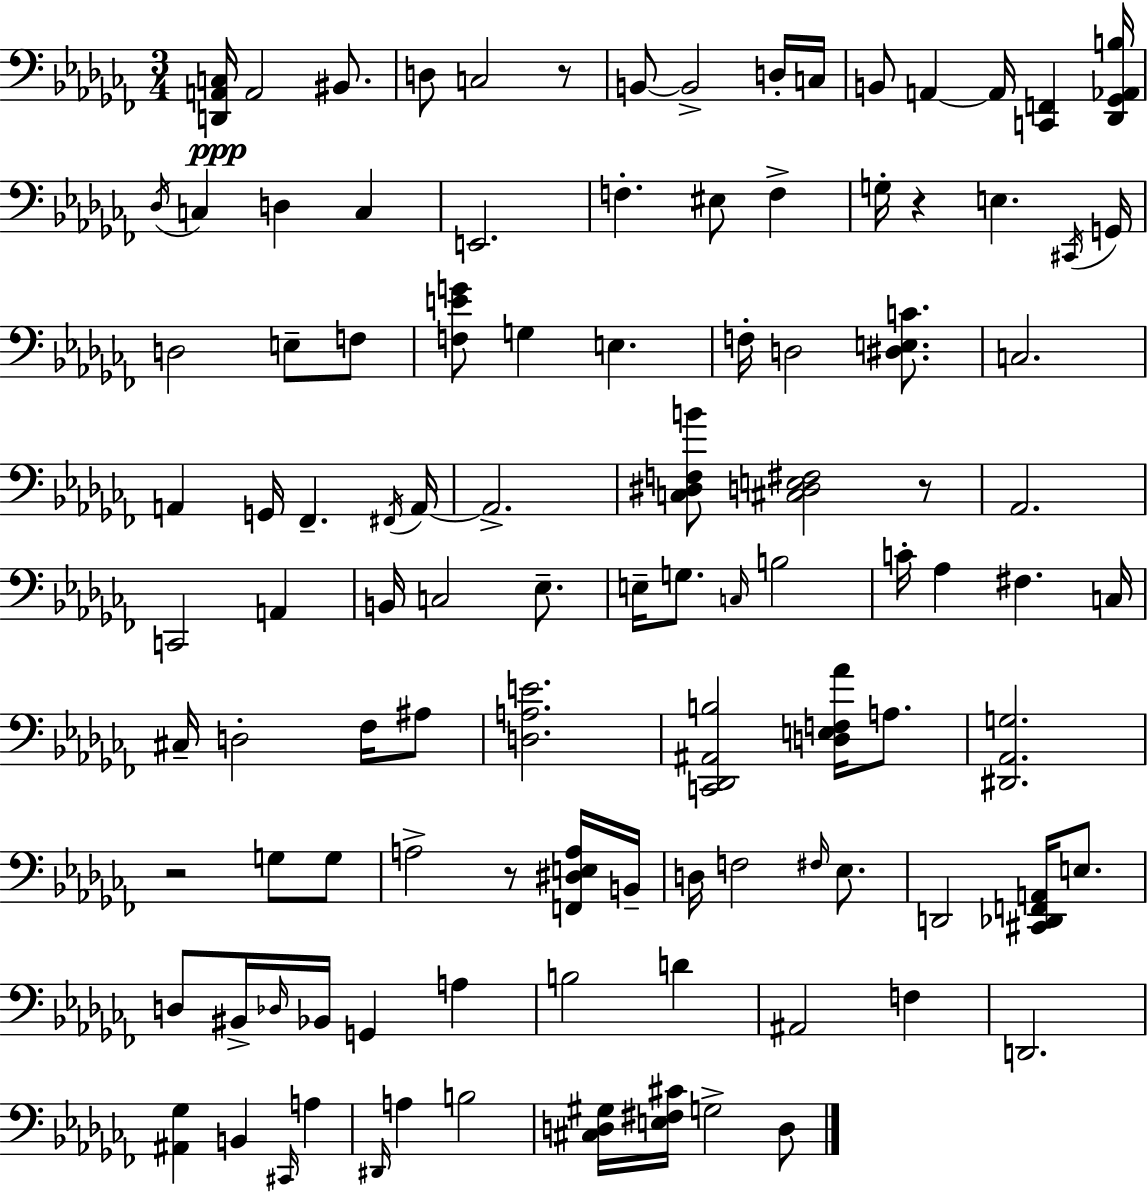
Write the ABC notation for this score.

X:1
T:
M:3/4
L:1/8
K:Abm clef=bass
!ppp![=D,,=A,,=C,]/2 =A,,4 ^B,,3/2 | =D, =C,4 z | =B,,- !accent!=B,,4 .=D,/2 =C,/2 | =B,, =A,,2- =A,,/2 [=C,,=F,,]2 [D,,G,,_A,,=B,]/2 |
{/D,/2} =C,2 =D,2 =C,2 | =E,,6 | .=F,3 ^E, !accent!=F,2 | .=G,/2 z2 =E,3 {/^C,,/2} =G,,/2 |
=D,4 !tenuto!=E, =F, | [=F,=E=G] =G,2 =E,3 | .=F,/2 =D,4 [^D,=E,=C]3/2 | =C,6 |
=A,,2 =G,,/2 !tenuto!F,,3 {/^F,,/2} =A,,/2- | !accent!=A,,6 | [=C,^D,=F,=B] [^C,=D,=E,^F,]4 z | A,,6 |
=C,,4 =A,,2 | =B,,/2 =C,4 !tenuto!E,3/2 | !tenuto!=E,/2 =G,3/2 {=C,/2} =B,4 | .=C/2 A,2 ^F,3 =C,/2 |
!tenuto!^C,/2 .=D,4 F,/2 ^A, | [=D,=A,=E]6 | [=C,,D,,^A,,=B,]4 [=D,=E,=F,_A]/2 =A,3/2 | [^D,,A,,=G,]6 |
z4 =G, =G, | !accent!=A,4 z [=F,,^D,=E,=A,]/2 !tenuto!=B,,/2 | =D,/2 =F,4 {^F,/2} E,3/2 | =D,,4 [^C,,_D,,=F,,=A,,]/2 =E,3/2 |
=D, !accent!^B,,/2 {_D,/2} _B,,/2 =G,,2 =A,2 | =B,4 =D2 | ^A,,4 =F,2 | =D,,6 |
[^A,,G,]2 =B,,2 {^C,,/2} =A,2 | {^D,,/2} =A,2 =B,4 | [^C,=D,^G,]/2 [=E,^F,^C]/2 !accent!=G,4 =D, |]